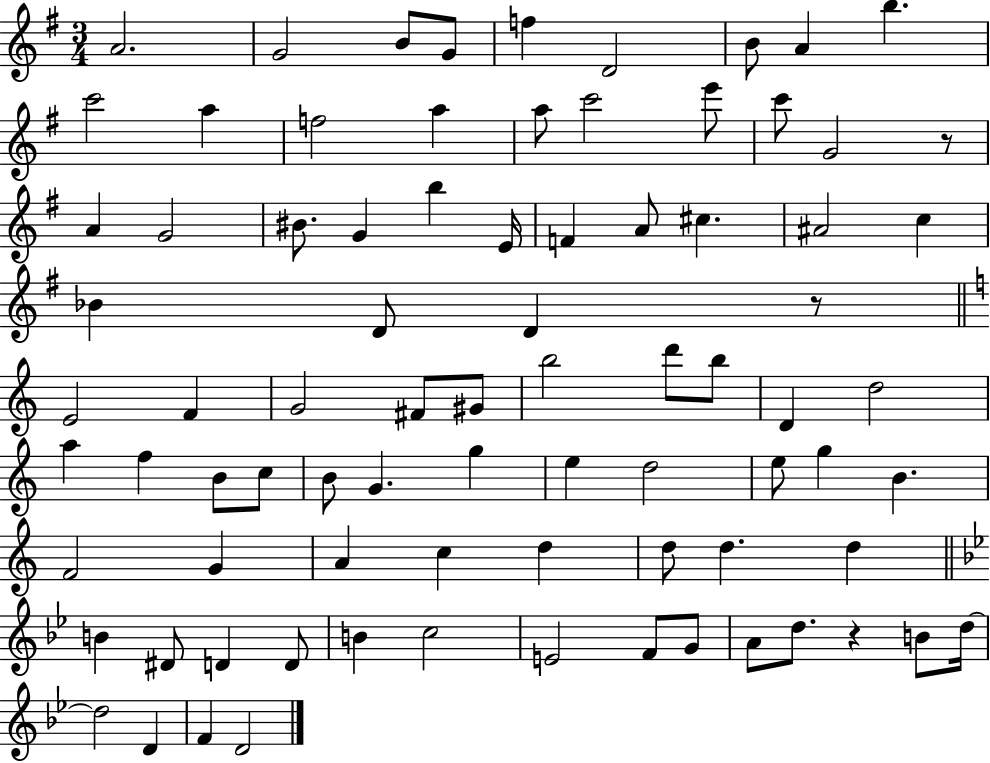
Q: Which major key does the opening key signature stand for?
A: G major